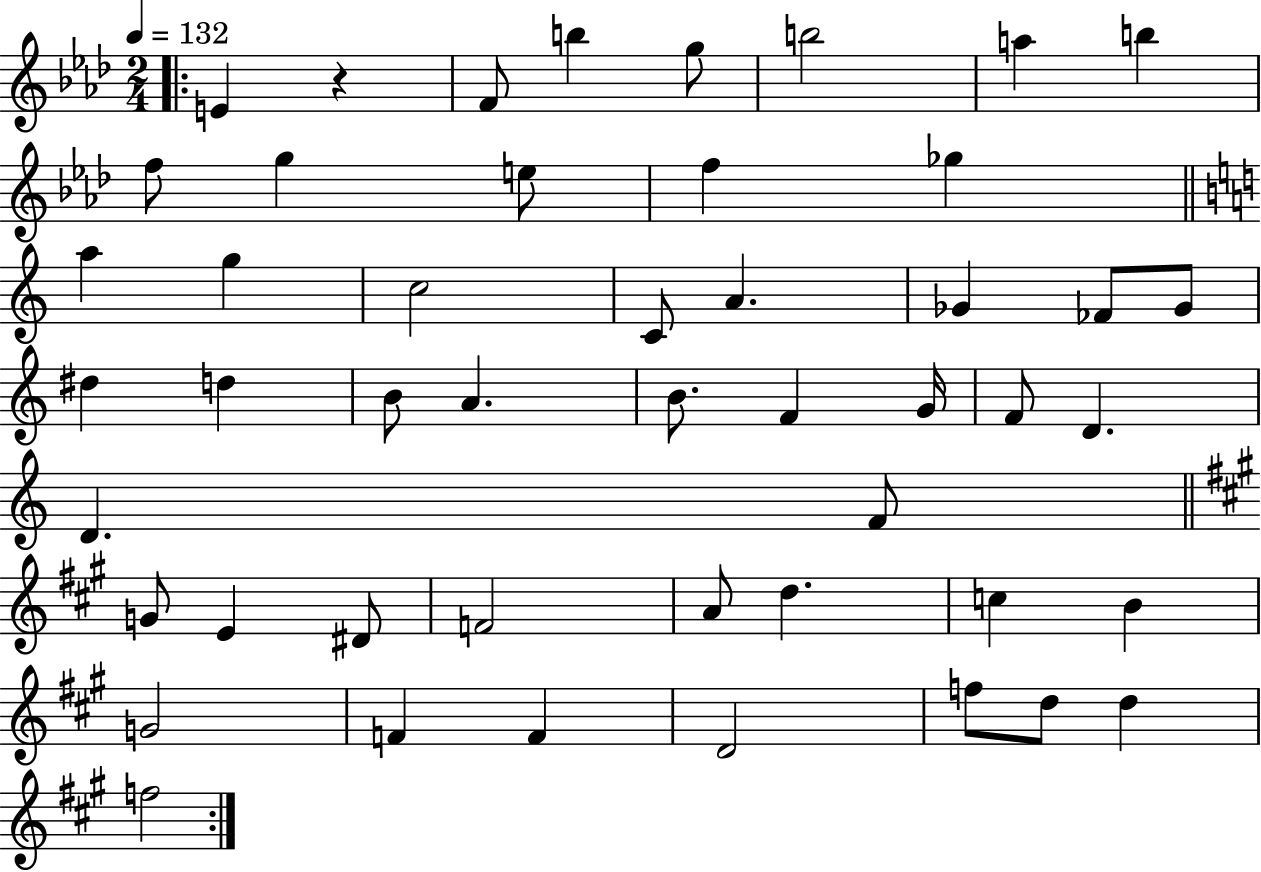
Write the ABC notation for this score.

X:1
T:
M:2/4
L:1/8
Q:1/4=132
K:Ab
|: =E2 z2 | F =b2 g | =b4 | =a2 =b2 |
f g2 =e | f2 _g2 ||
K:C
a2 g2 | c4 | C A3 | _G2 _F _G |
^d2 =d2 | B A3 | B3/2 F2 G/2 | F D3 |
D3 F ||
K:A
=G E2 ^D | =F4 | A d3 | =c2 B2 |
=G4 | =F2 =F2 | D4 | =f d d2 |
=f4 :|